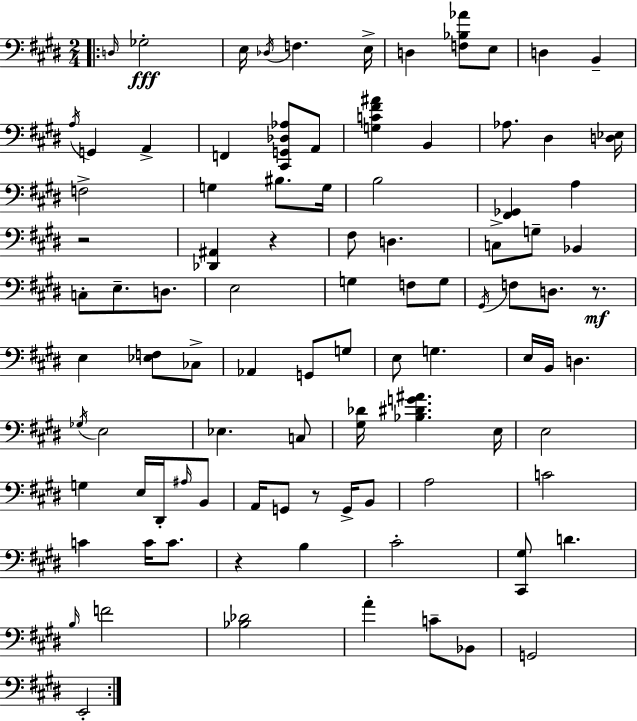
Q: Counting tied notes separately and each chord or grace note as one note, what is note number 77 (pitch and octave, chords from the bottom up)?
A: C4